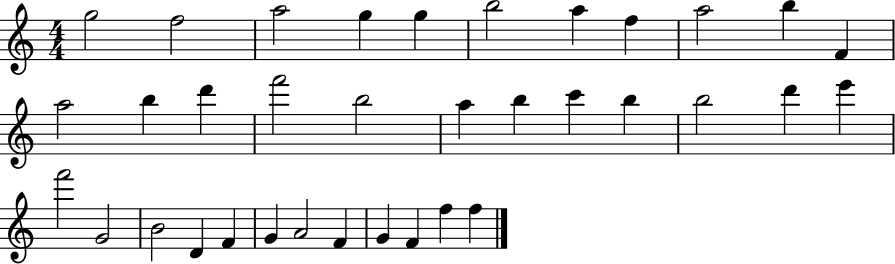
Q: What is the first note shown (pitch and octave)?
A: G5